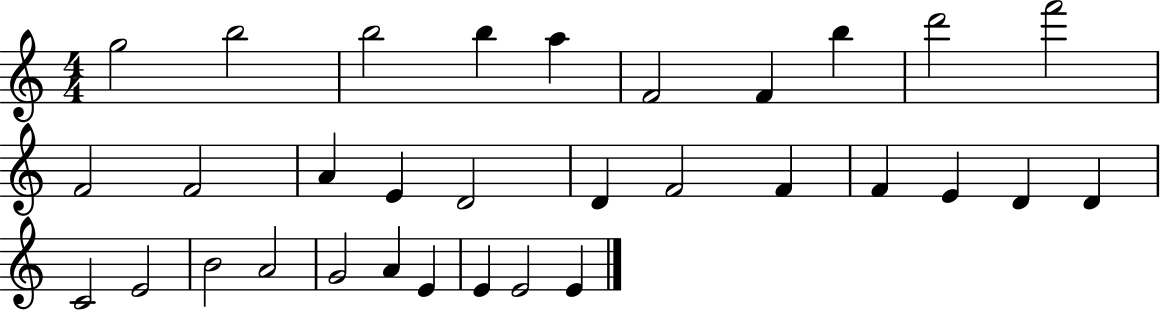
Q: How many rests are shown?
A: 0